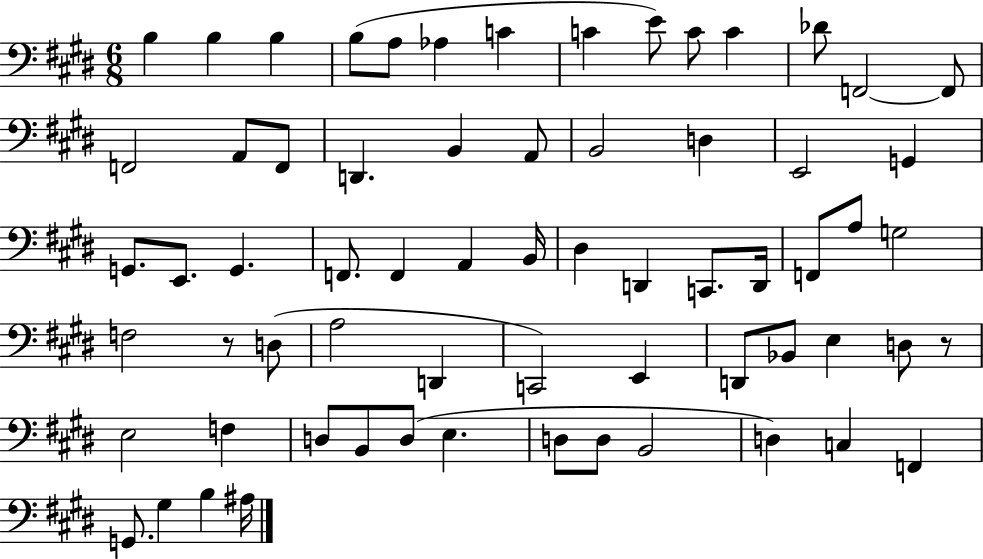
{
  \clef bass
  \numericTimeSignature
  \time 6/8
  \key e \major
  b4 b4 b4 | b8( a8 aes4 c'4 | c'4 e'8) c'8 c'4 | des'8 f,2~ f,8 | \break f,2 a,8 f,8 | d,4. b,4 a,8 | b,2 d4 | e,2 g,4 | \break g,8. e,8. g,4. | f,8. f,4 a,4 b,16 | dis4 d,4 c,8. d,16 | f,8 a8 g2 | \break f2 r8 d8( | a2 d,4 | c,2) e,4 | d,8 bes,8 e4 d8 r8 | \break e2 f4 | d8 b,8 d8( e4. | d8 d8 b,2 | d4) c4 f,4 | \break g,8. gis4 b4 ais16 | \bar "|."
}